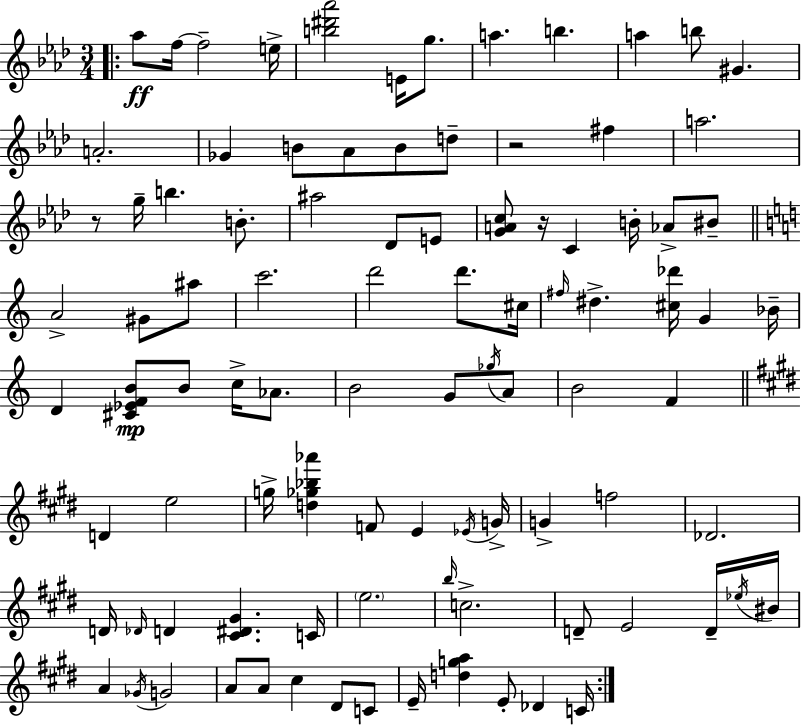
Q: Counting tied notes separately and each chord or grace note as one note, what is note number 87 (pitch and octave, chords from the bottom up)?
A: E4